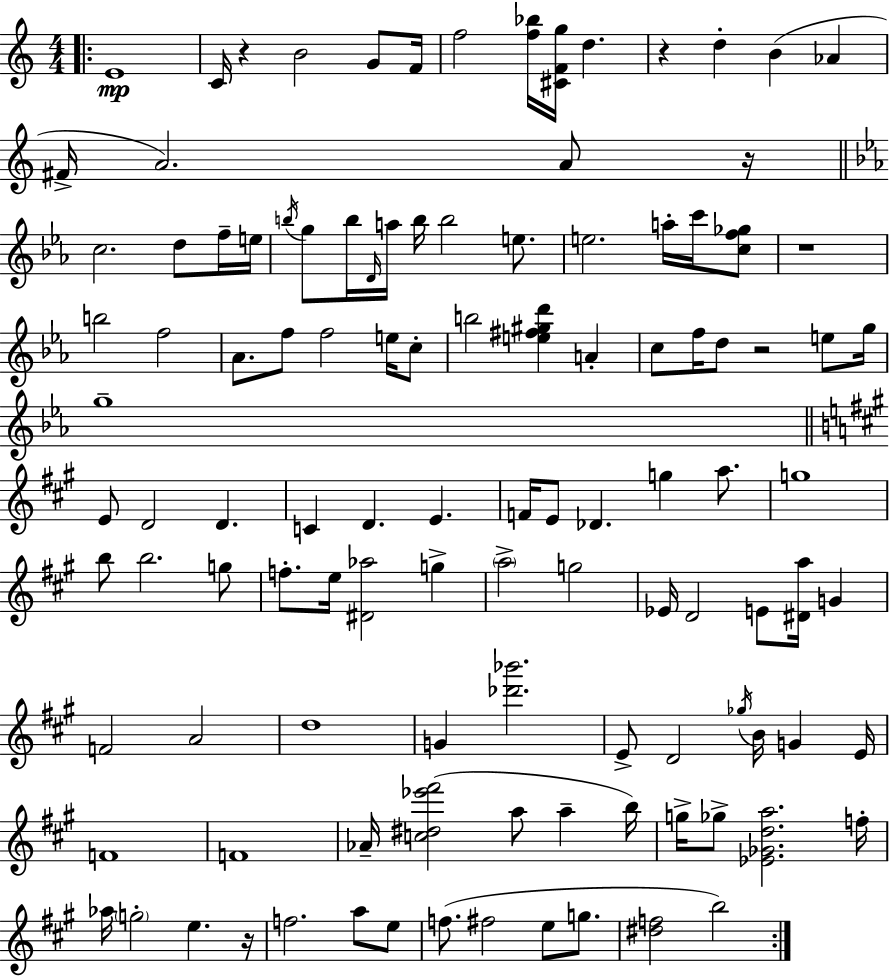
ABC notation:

X:1
T:
M:4/4
L:1/8
K:Am
|: !mp!E8 | C/2 z2 B4 G F/2 | f4 [f_b]/2 [^CFg]/2 d3 | z2 .d2 (B2 _A2 |
!accent!^F/2 A6) A z/2 ||
K:Cm
c6 d !tenuto!f/2 =e/2 | {/=b/2} g =b/2 {D/2} =a/2 =b/2 =b4 =e3/2 | =e6 .=a/2 c'/2 [cf_g] | z8 |
=b4 f4 | A3/2 f f4 =e/2 .c | =b4 [=e^f^gd']2 .=A2 | c f/2 d z4 =e g/2 |
!tenuto!g8 ||
K:A
E D4 D3 | =C2 D3 E3 | =F/2 E _D3 =g2 a3/2 | =g8 |
b b6 =g | .=f3/2 e/2 [^D_a]4 !accent!=g2 | !accent!a4 =g4 | _E/2 D4 =E [^Da]/2 =G2 |
=F4 A4 | d8 | =G2 [_d'_b']6 | !accent!E D4 {/_g/2} B/2 =G2 E/2 |
=F8 | =F8 | !tenuto!_A/2 ([=c^d_e'f']4 =a !tenuto!=a2 b/2) | !accent!=g/2 !accent!_g [_E_Gda]6 .=f/2 |
_a/2 .=g4 e3 z/2 | =f6 a e | (=f3/2 ^f4 e =g3/2 | [^d=f]4 b4) :|